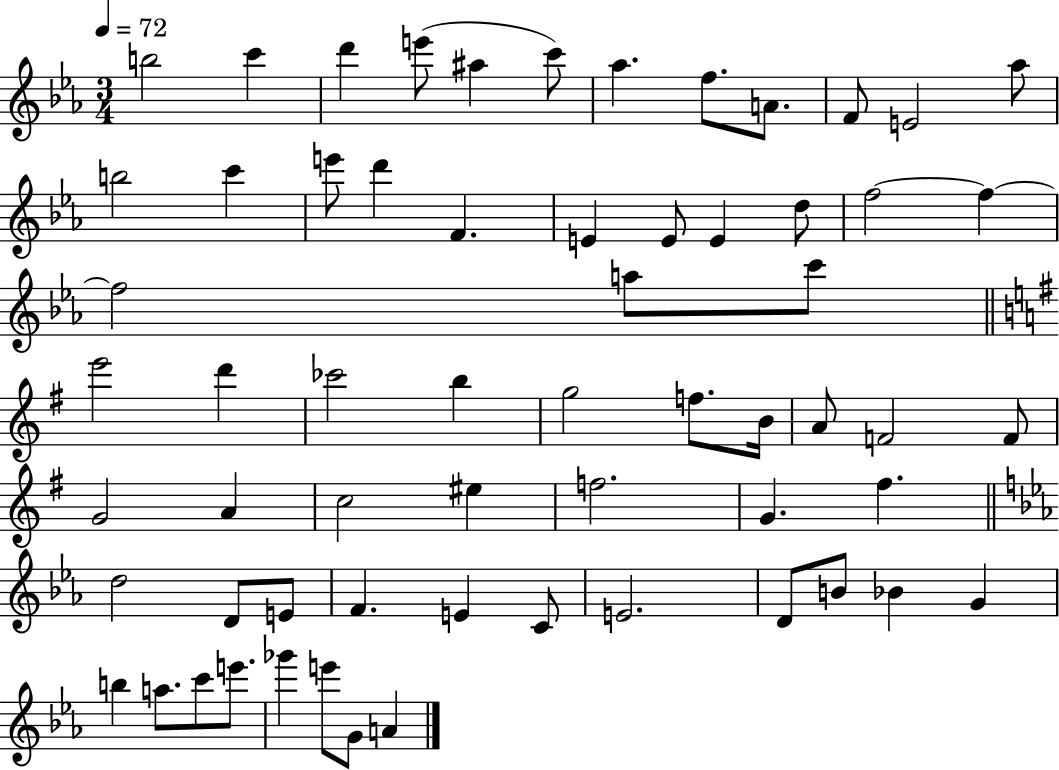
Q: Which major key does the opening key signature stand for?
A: Eb major